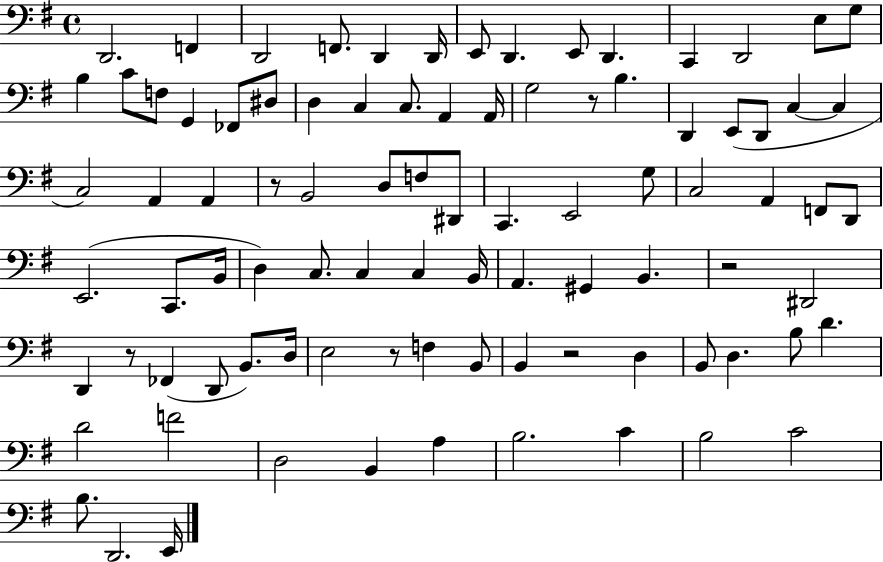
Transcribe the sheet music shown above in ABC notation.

X:1
T:
M:C
L:1/8
K:G clef=bass
D,,6 =F,,2 | D,,4 =F,,3/2 D,,2 D,,/2 | E,, D,,3 E,, D,,3 | C,,2 D,,4 E, G, |
B,2 C =F, G,,2 _F,, ^D, | D,2 C,2 C,3/2 A,,2 A,,/2 | G,4 z B,3 | D,,2 (E,, D,, C,2- C,2 |
C,4) A,,2 A,,2 | z B,,4 D, =F, ^D,, | C,,3 E,,4 G, | C,4 A,,2 =F,, D,, |
(E,,6 C,,3/2 B,,/2 | D,2) C,3/2 C,2 C,2 B,,/2 | A,,3 ^G,,2 B,,3 | z4 ^D,,4 |
D,,2 z (_F,,2 D,, B,,3/2) D,/2 | E,4 z =F,2 B,, | B,,2 z4 D,2 | B,, D,3 B, D3 |
D4 =F4 | D,4 B,,2 A,2 | B,6 C2 | B,4 C4 |
B,3/2 D,,6 E,,/2 |]